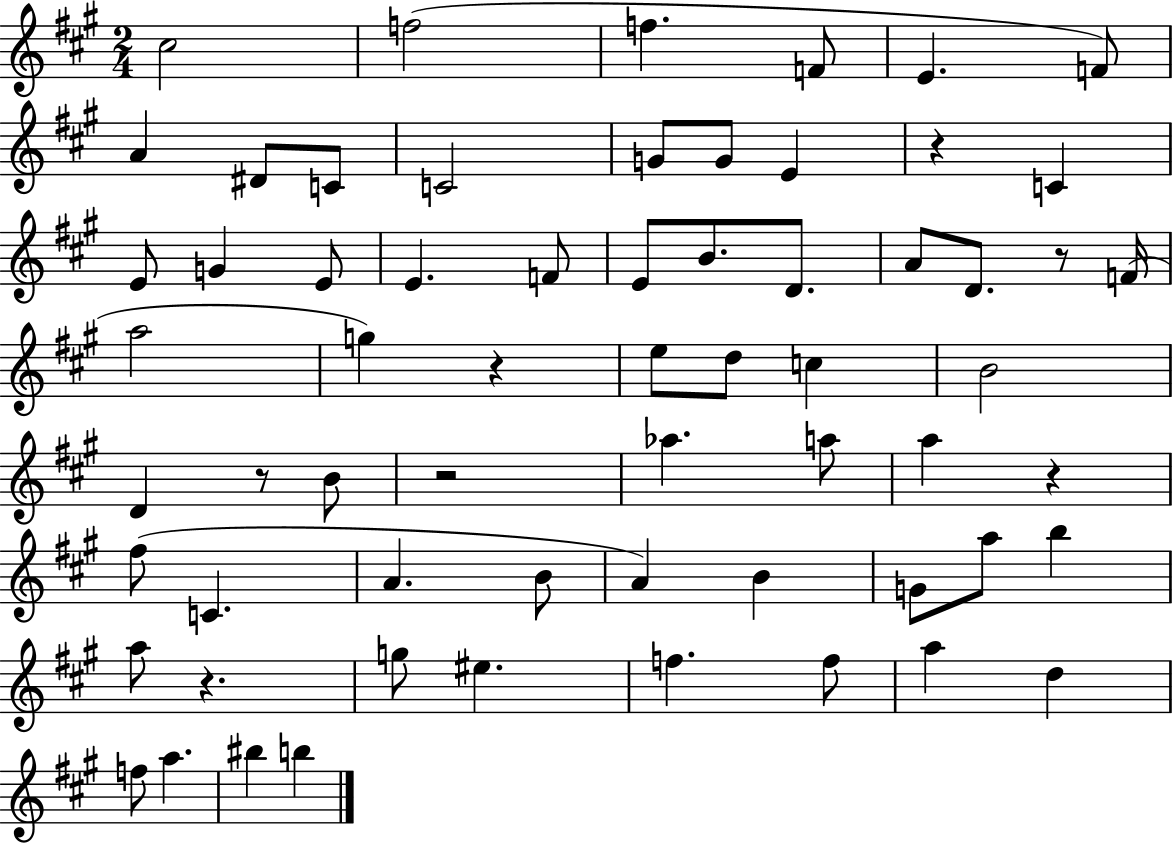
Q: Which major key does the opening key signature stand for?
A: A major